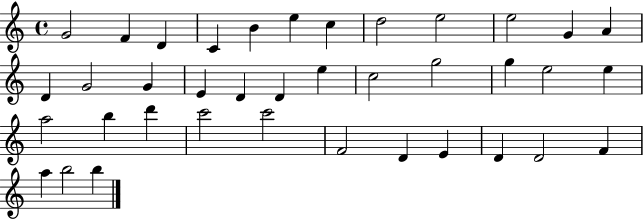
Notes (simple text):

G4/h F4/q D4/q C4/q B4/q E5/q C5/q D5/h E5/h E5/h G4/q A4/q D4/q G4/h G4/q E4/q D4/q D4/q E5/q C5/h G5/h G5/q E5/h E5/q A5/h B5/q D6/q C6/h C6/h F4/h D4/q E4/q D4/q D4/h F4/q A5/q B5/h B5/q